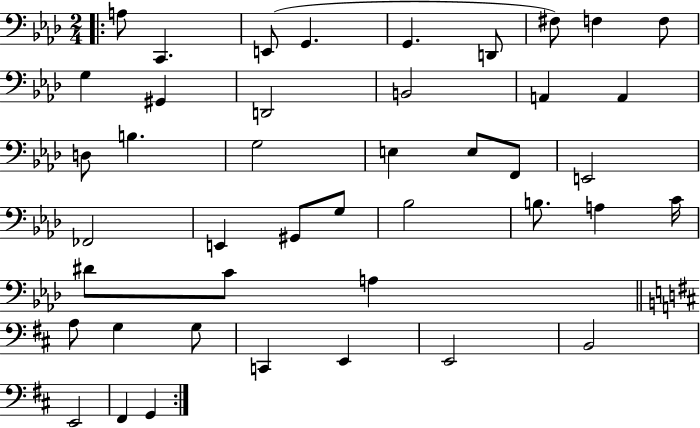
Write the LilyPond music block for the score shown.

{
  \clef bass
  \numericTimeSignature
  \time 2/4
  \key aes \major
  \repeat volta 2 { \bar ".|:" a8 c,4. | e,8( g,4. | g,4. d,8 | fis8) f4 f8 | \break g4 gis,4 | d,2 | b,2 | a,4 a,4 | \break d8 b4. | g2 | e4 e8 f,8 | e,2 | \break fes,2 | e,4 gis,8 g8 | bes2 | b8. a4 c'16 | \break dis'8 c'8 a4 | \bar "||" \break \key b \minor a8 g4 g8 | c,4 e,4 | e,2 | b,2 | \break e,2 | fis,4 g,4 | }
}